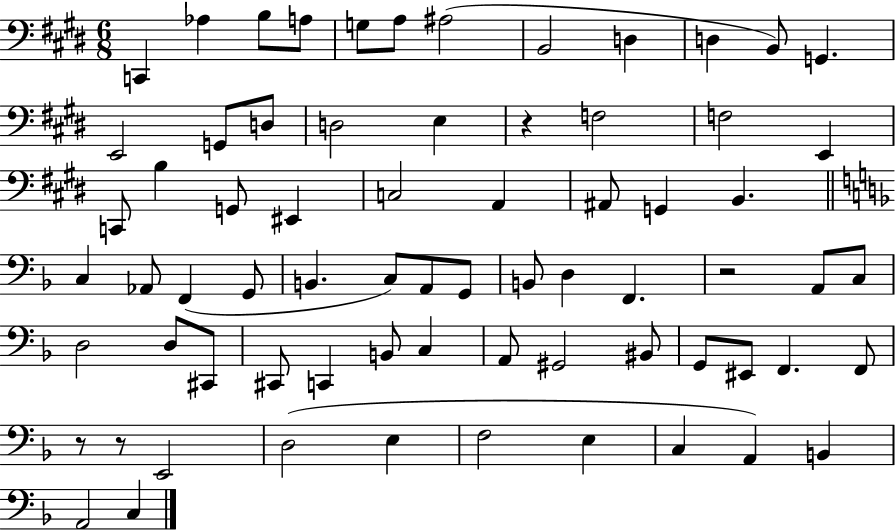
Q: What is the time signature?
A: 6/8